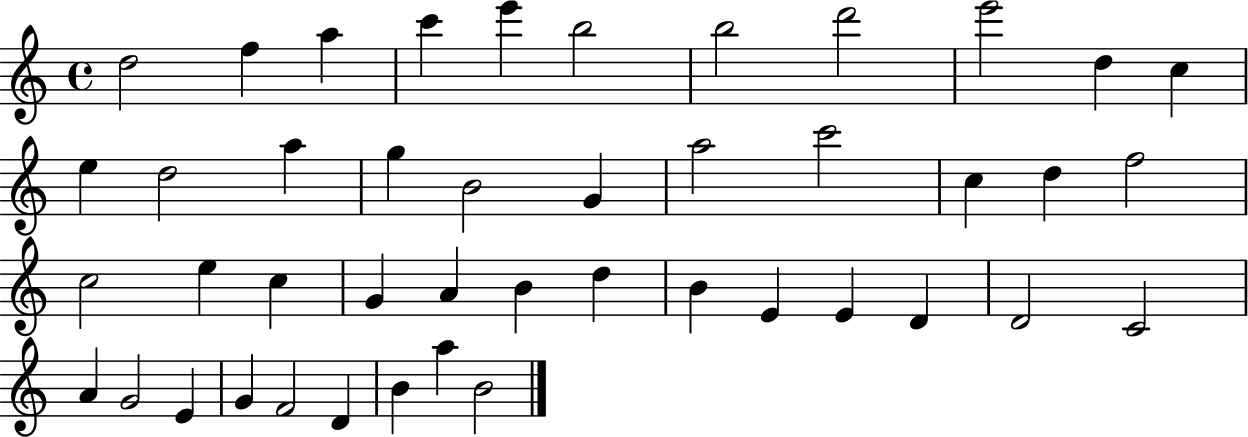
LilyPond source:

{
  \clef treble
  \time 4/4
  \defaultTimeSignature
  \key c \major
  d''2 f''4 a''4 | c'''4 e'''4 b''2 | b''2 d'''2 | e'''2 d''4 c''4 | \break e''4 d''2 a''4 | g''4 b'2 g'4 | a''2 c'''2 | c''4 d''4 f''2 | \break c''2 e''4 c''4 | g'4 a'4 b'4 d''4 | b'4 e'4 e'4 d'4 | d'2 c'2 | \break a'4 g'2 e'4 | g'4 f'2 d'4 | b'4 a''4 b'2 | \bar "|."
}